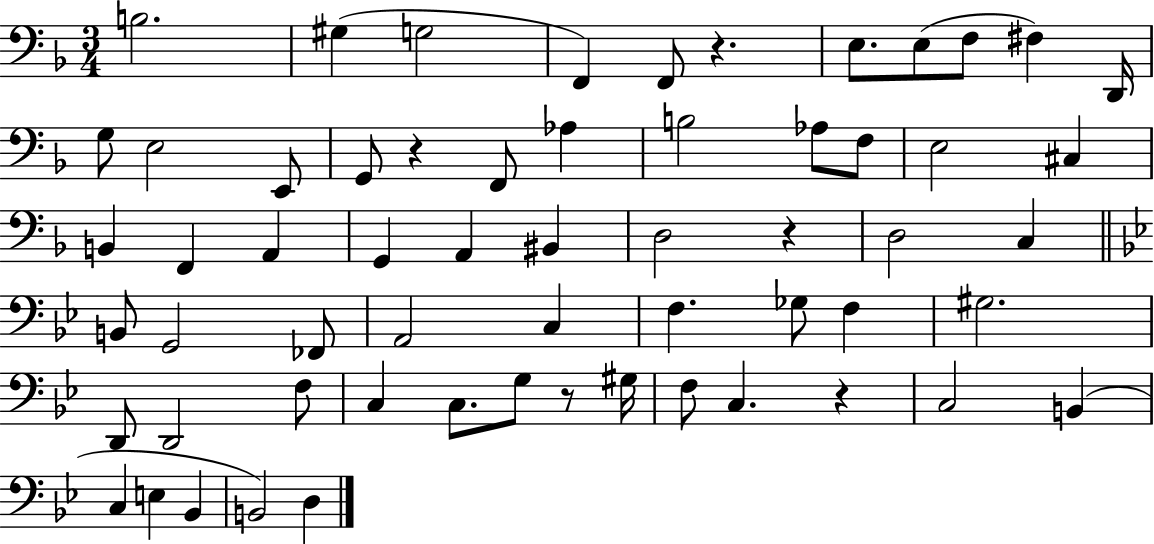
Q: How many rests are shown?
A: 5